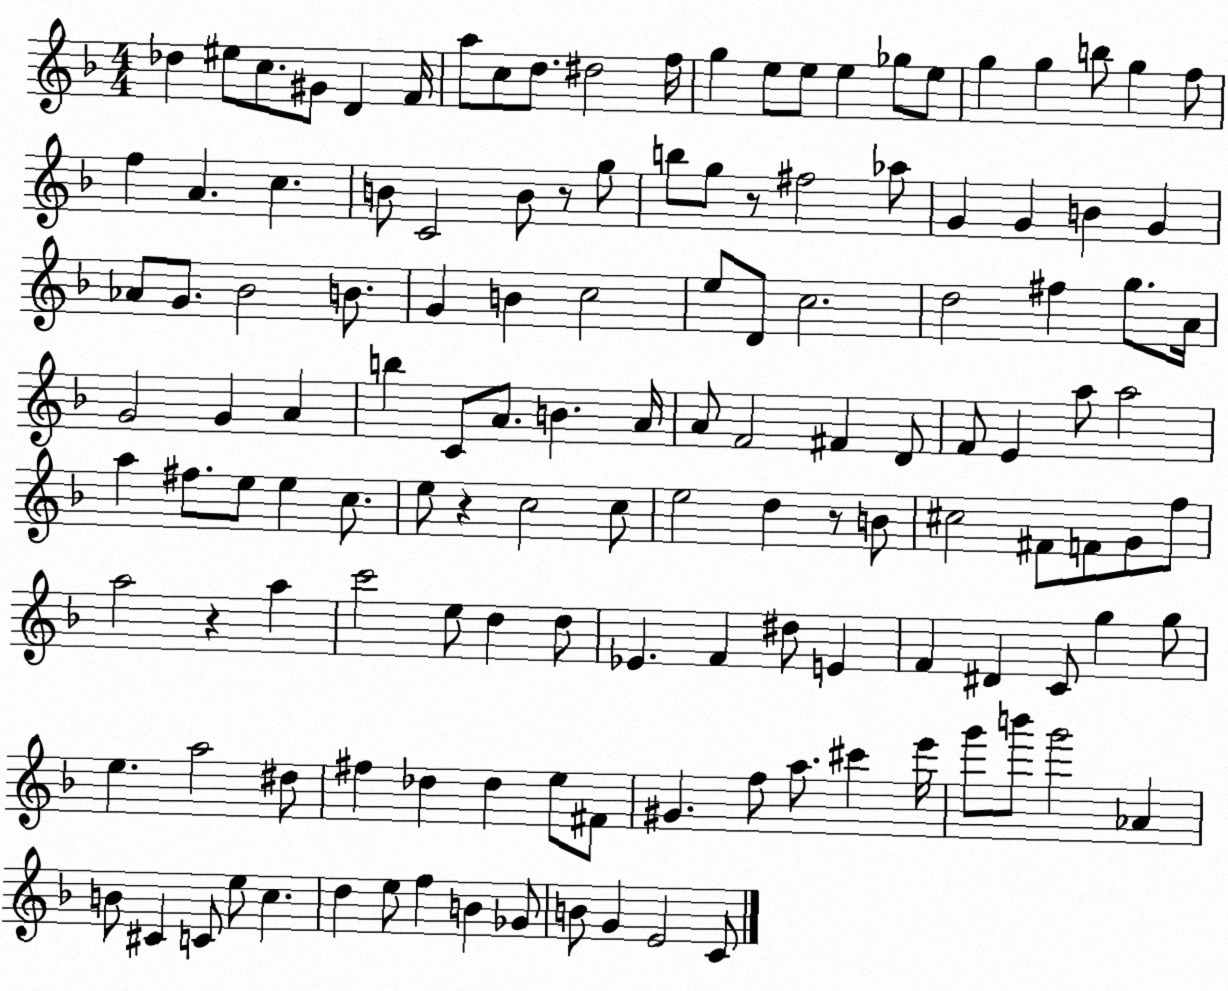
X:1
T:
M:4/4
L:1/8
K:F
_d2 ^e c3/2 ^G =D2 F/2 | a c d3/2 ^d4 f/2 | g2 e e e2 _g e | g2 g2 =b g2 f |
f2 A3 c3 | =B C4 =B z g | =b g z ^f4 _a | G2 G2 =B2 G2 |
_A G3/2 B4 =B3/2 | G2 =B2 c4 | e D c6 | d4 ^f2 g3/2 A/2 |
G4 G2 A2 | =b2 C A3/2 =B3 A/2 | A F4 ^F2 D | F E2 a a4 |
a2 ^f3/2 e e2 c3/2 | e z2 c4 c | e4 d2 z =B | ^c4 ^F =F G =f |
a4 z2 a2 | c'4 e d2 d | _E3 F2 ^d =E2 | F2 ^D2 C g2 g |
e3 a4 ^d | ^f2 _d2 _d2 e ^F | ^G3 f a3/2 ^c'2 e'/2 | g' =b' g'4 _A2 |
=B ^C2 =C e =c3 | d2 e f2 =B2 _G | =B G2 E4 C |]